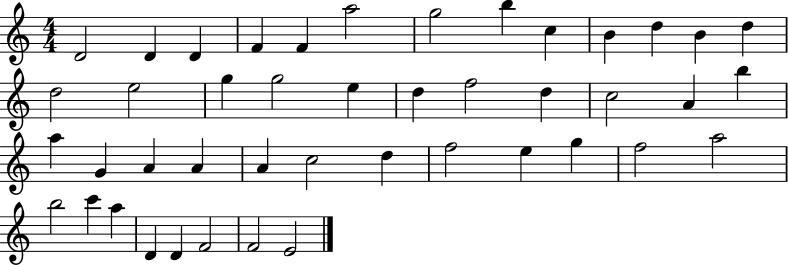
{
  \clef treble
  \numericTimeSignature
  \time 4/4
  \key c \major
  d'2 d'4 d'4 | f'4 f'4 a''2 | g''2 b''4 c''4 | b'4 d''4 b'4 d''4 | \break d''2 e''2 | g''4 g''2 e''4 | d''4 f''2 d''4 | c''2 a'4 b''4 | \break a''4 g'4 a'4 a'4 | a'4 c''2 d''4 | f''2 e''4 g''4 | f''2 a''2 | \break b''2 c'''4 a''4 | d'4 d'4 f'2 | f'2 e'2 | \bar "|."
}